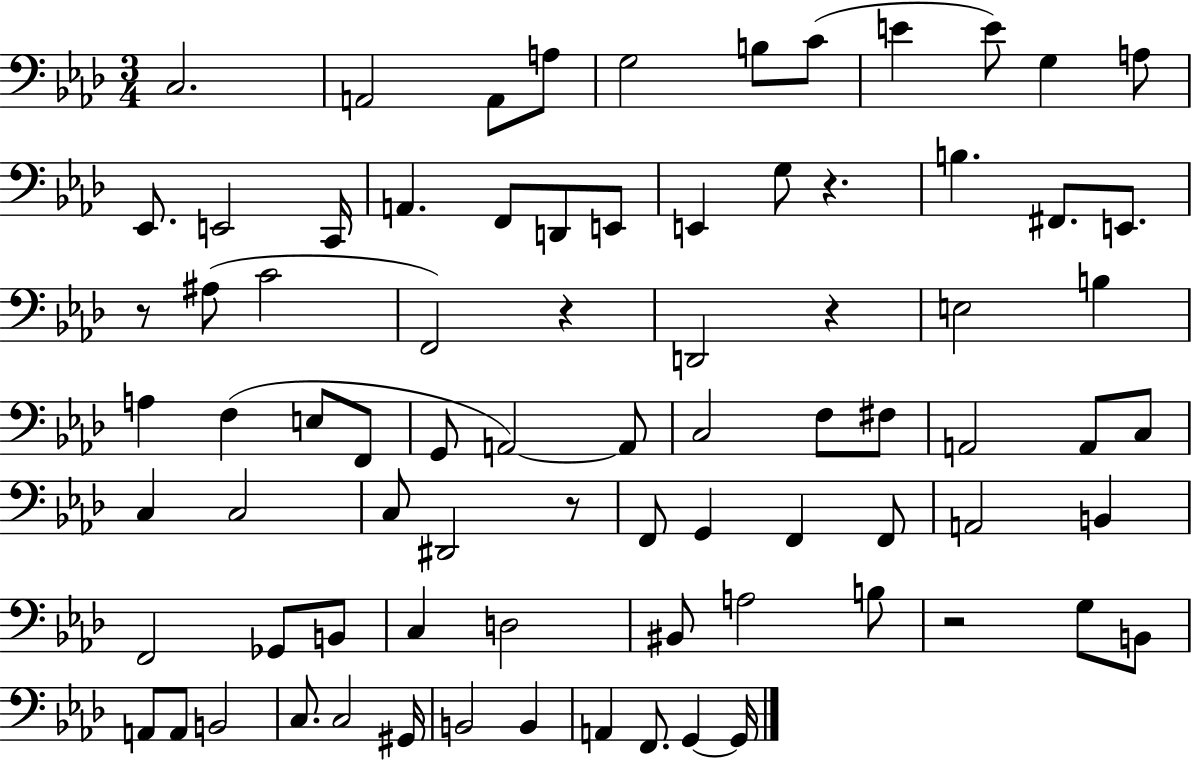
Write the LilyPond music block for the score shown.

{
  \clef bass
  \numericTimeSignature
  \time 3/4
  \key aes \major
  c2. | a,2 a,8 a8 | g2 b8 c'8( | e'4 e'8) g4 a8 | \break ees,8. e,2 c,16 | a,4. f,8 d,8 e,8 | e,4 g8 r4. | b4. fis,8. e,8. | \break r8 ais8( c'2 | f,2) r4 | d,2 r4 | e2 b4 | \break a4 f4( e8 f,8 | g,8 a,2~) a,8 | c2 f8 fis8 | a,2 a,8 c8 | \break c4 c2 | c8 dis,2 r8 | f,8 g,4 f,4 f,8 | a,2 b,4 | \break f,2 ges,8 b,8 | c4 d2 | bis,8 a2 b8 | r2 g8 b,8 | \break a,8 a,8 b,2 | c8. c2 gis,16 | b,2 b,4 | a,4 f,8. g,4~ g,16 | \break \bar "|."
}